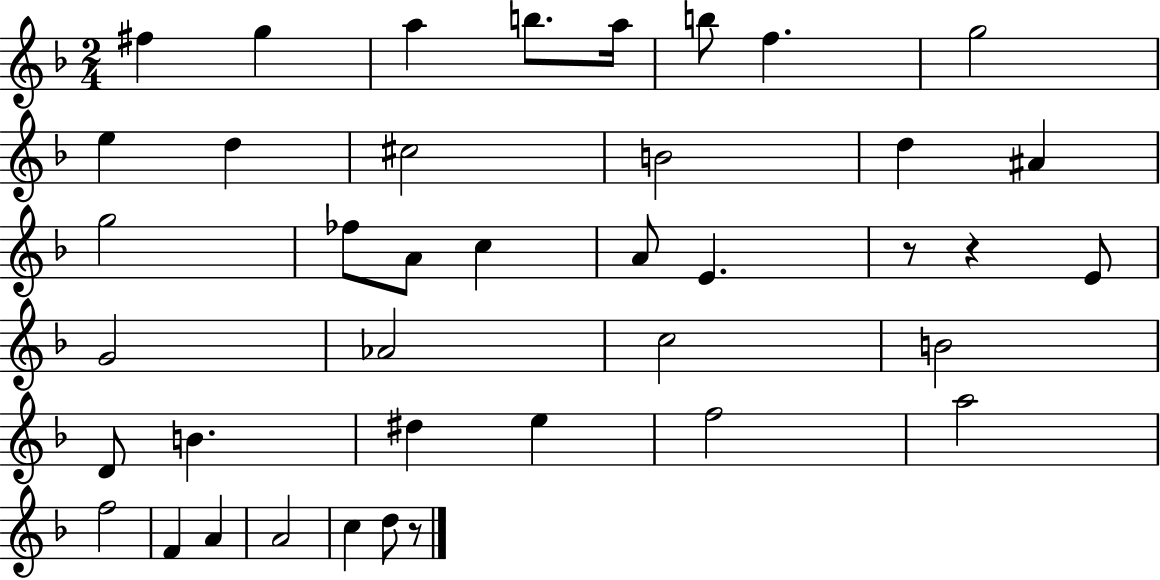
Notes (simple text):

F#5/q G5/q A5/q B5/e. A5/s B5/e F5/q. G5/h E5/q D5/q C#5/h B4/h D5/q A#4/q G5/h Fb5/e A4/e C5/q A4/e E4/q. R/e R/q E4/e G4/h Ab4/h C5/h B4/h D4/e B4/q. D#5/q E5/q F5/h A5/h F5/h F4/q A4/q A4/h C5/q D5/e R/e